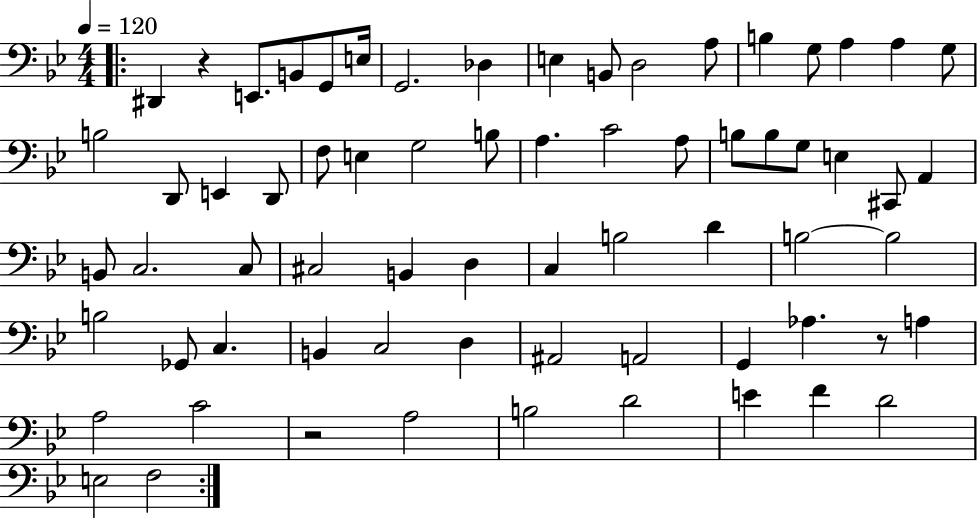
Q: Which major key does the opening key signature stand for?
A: Bb major